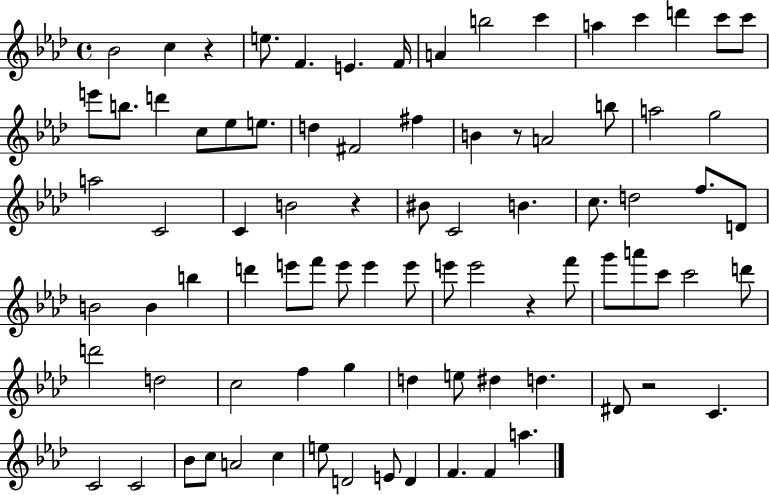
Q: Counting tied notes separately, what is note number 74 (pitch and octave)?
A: E5